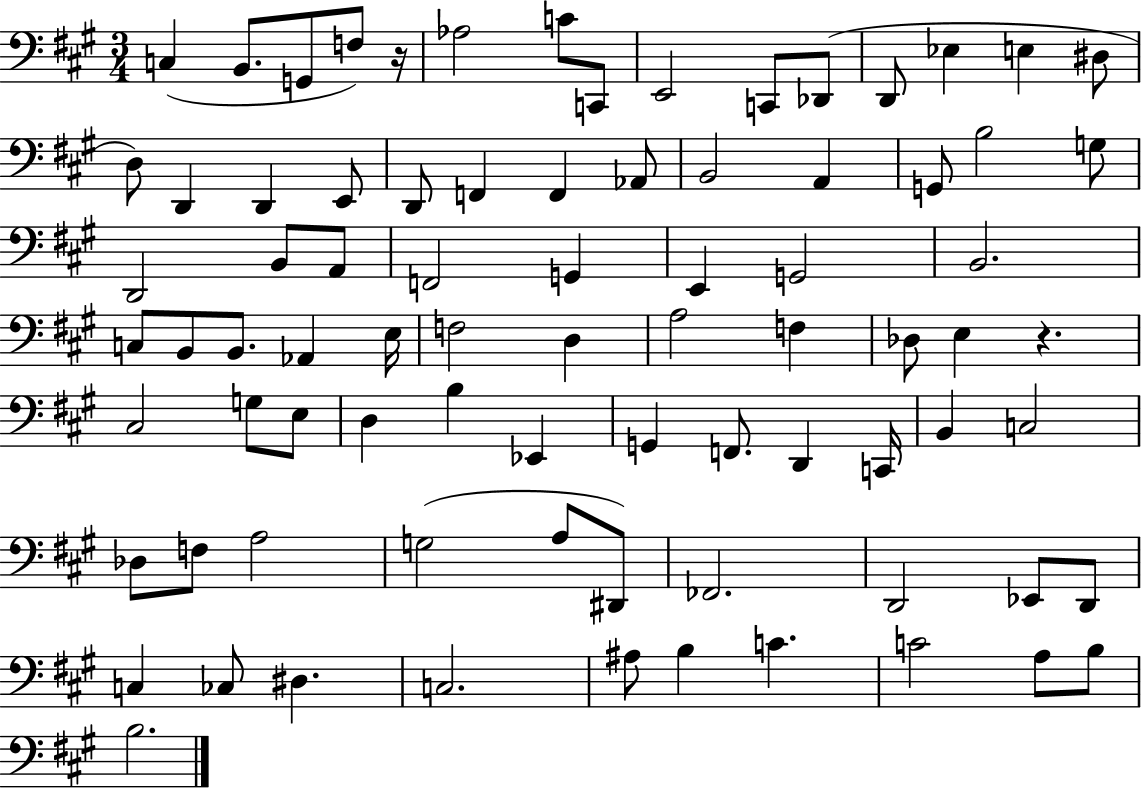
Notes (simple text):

C3/q B2/e. G2/e F3/e R/s Ab3/h C4/e C2/e E2/h C2/e Db2/e D2/e Eb3/q E3/q D#3/e D3/e D2/q D2/q E2/e D2/e F2/q F2/q Ab2/e B2/h A2/q G2/e B3/h G3/e D2/h B2/e A2/e F2/h G2/q E2/q G2/h B2/h. C3/e B2/e B2/e. Ab2/q E3/s F3/h D3/q A3/h F3/q Db3/e E3/q R/q. C#3/h G3/e E3/e D3/q B3/q Eb2/q G2/q F2/e. D2/q C2/s B2/q C3/h Db3/e F3/e A3/h G3/h A3/e D#2/e Fb2/h. D2/h Eb2/e D2/e C3/q Cb3/e D#3/q. C3/h. A#3/e B3/q C4/q. C4/h A3/e B3/e B3/h.